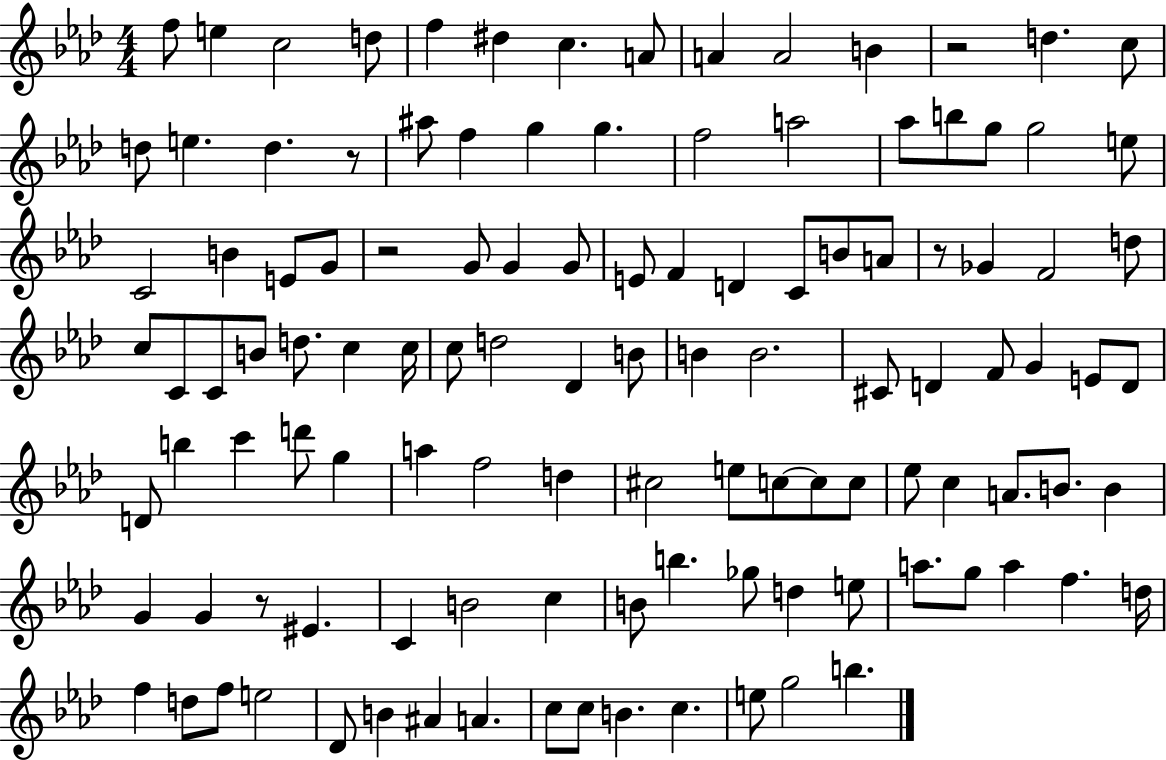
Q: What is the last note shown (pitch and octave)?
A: B5